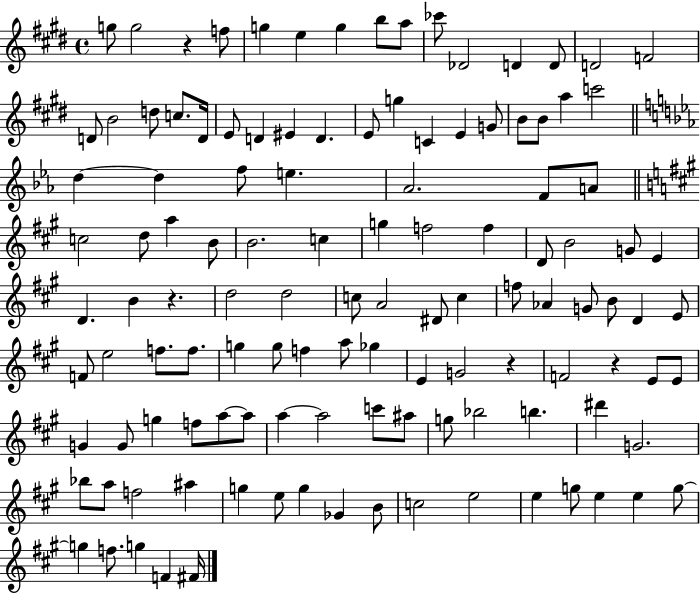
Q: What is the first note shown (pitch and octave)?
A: G5